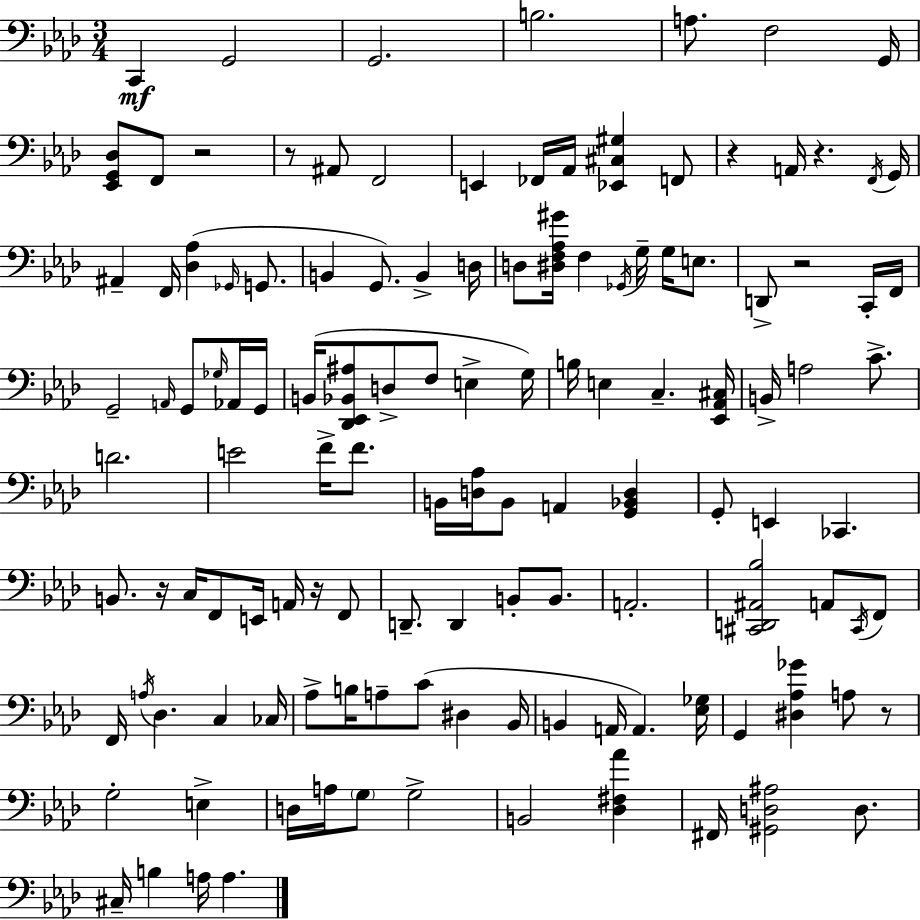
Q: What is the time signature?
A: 3/4